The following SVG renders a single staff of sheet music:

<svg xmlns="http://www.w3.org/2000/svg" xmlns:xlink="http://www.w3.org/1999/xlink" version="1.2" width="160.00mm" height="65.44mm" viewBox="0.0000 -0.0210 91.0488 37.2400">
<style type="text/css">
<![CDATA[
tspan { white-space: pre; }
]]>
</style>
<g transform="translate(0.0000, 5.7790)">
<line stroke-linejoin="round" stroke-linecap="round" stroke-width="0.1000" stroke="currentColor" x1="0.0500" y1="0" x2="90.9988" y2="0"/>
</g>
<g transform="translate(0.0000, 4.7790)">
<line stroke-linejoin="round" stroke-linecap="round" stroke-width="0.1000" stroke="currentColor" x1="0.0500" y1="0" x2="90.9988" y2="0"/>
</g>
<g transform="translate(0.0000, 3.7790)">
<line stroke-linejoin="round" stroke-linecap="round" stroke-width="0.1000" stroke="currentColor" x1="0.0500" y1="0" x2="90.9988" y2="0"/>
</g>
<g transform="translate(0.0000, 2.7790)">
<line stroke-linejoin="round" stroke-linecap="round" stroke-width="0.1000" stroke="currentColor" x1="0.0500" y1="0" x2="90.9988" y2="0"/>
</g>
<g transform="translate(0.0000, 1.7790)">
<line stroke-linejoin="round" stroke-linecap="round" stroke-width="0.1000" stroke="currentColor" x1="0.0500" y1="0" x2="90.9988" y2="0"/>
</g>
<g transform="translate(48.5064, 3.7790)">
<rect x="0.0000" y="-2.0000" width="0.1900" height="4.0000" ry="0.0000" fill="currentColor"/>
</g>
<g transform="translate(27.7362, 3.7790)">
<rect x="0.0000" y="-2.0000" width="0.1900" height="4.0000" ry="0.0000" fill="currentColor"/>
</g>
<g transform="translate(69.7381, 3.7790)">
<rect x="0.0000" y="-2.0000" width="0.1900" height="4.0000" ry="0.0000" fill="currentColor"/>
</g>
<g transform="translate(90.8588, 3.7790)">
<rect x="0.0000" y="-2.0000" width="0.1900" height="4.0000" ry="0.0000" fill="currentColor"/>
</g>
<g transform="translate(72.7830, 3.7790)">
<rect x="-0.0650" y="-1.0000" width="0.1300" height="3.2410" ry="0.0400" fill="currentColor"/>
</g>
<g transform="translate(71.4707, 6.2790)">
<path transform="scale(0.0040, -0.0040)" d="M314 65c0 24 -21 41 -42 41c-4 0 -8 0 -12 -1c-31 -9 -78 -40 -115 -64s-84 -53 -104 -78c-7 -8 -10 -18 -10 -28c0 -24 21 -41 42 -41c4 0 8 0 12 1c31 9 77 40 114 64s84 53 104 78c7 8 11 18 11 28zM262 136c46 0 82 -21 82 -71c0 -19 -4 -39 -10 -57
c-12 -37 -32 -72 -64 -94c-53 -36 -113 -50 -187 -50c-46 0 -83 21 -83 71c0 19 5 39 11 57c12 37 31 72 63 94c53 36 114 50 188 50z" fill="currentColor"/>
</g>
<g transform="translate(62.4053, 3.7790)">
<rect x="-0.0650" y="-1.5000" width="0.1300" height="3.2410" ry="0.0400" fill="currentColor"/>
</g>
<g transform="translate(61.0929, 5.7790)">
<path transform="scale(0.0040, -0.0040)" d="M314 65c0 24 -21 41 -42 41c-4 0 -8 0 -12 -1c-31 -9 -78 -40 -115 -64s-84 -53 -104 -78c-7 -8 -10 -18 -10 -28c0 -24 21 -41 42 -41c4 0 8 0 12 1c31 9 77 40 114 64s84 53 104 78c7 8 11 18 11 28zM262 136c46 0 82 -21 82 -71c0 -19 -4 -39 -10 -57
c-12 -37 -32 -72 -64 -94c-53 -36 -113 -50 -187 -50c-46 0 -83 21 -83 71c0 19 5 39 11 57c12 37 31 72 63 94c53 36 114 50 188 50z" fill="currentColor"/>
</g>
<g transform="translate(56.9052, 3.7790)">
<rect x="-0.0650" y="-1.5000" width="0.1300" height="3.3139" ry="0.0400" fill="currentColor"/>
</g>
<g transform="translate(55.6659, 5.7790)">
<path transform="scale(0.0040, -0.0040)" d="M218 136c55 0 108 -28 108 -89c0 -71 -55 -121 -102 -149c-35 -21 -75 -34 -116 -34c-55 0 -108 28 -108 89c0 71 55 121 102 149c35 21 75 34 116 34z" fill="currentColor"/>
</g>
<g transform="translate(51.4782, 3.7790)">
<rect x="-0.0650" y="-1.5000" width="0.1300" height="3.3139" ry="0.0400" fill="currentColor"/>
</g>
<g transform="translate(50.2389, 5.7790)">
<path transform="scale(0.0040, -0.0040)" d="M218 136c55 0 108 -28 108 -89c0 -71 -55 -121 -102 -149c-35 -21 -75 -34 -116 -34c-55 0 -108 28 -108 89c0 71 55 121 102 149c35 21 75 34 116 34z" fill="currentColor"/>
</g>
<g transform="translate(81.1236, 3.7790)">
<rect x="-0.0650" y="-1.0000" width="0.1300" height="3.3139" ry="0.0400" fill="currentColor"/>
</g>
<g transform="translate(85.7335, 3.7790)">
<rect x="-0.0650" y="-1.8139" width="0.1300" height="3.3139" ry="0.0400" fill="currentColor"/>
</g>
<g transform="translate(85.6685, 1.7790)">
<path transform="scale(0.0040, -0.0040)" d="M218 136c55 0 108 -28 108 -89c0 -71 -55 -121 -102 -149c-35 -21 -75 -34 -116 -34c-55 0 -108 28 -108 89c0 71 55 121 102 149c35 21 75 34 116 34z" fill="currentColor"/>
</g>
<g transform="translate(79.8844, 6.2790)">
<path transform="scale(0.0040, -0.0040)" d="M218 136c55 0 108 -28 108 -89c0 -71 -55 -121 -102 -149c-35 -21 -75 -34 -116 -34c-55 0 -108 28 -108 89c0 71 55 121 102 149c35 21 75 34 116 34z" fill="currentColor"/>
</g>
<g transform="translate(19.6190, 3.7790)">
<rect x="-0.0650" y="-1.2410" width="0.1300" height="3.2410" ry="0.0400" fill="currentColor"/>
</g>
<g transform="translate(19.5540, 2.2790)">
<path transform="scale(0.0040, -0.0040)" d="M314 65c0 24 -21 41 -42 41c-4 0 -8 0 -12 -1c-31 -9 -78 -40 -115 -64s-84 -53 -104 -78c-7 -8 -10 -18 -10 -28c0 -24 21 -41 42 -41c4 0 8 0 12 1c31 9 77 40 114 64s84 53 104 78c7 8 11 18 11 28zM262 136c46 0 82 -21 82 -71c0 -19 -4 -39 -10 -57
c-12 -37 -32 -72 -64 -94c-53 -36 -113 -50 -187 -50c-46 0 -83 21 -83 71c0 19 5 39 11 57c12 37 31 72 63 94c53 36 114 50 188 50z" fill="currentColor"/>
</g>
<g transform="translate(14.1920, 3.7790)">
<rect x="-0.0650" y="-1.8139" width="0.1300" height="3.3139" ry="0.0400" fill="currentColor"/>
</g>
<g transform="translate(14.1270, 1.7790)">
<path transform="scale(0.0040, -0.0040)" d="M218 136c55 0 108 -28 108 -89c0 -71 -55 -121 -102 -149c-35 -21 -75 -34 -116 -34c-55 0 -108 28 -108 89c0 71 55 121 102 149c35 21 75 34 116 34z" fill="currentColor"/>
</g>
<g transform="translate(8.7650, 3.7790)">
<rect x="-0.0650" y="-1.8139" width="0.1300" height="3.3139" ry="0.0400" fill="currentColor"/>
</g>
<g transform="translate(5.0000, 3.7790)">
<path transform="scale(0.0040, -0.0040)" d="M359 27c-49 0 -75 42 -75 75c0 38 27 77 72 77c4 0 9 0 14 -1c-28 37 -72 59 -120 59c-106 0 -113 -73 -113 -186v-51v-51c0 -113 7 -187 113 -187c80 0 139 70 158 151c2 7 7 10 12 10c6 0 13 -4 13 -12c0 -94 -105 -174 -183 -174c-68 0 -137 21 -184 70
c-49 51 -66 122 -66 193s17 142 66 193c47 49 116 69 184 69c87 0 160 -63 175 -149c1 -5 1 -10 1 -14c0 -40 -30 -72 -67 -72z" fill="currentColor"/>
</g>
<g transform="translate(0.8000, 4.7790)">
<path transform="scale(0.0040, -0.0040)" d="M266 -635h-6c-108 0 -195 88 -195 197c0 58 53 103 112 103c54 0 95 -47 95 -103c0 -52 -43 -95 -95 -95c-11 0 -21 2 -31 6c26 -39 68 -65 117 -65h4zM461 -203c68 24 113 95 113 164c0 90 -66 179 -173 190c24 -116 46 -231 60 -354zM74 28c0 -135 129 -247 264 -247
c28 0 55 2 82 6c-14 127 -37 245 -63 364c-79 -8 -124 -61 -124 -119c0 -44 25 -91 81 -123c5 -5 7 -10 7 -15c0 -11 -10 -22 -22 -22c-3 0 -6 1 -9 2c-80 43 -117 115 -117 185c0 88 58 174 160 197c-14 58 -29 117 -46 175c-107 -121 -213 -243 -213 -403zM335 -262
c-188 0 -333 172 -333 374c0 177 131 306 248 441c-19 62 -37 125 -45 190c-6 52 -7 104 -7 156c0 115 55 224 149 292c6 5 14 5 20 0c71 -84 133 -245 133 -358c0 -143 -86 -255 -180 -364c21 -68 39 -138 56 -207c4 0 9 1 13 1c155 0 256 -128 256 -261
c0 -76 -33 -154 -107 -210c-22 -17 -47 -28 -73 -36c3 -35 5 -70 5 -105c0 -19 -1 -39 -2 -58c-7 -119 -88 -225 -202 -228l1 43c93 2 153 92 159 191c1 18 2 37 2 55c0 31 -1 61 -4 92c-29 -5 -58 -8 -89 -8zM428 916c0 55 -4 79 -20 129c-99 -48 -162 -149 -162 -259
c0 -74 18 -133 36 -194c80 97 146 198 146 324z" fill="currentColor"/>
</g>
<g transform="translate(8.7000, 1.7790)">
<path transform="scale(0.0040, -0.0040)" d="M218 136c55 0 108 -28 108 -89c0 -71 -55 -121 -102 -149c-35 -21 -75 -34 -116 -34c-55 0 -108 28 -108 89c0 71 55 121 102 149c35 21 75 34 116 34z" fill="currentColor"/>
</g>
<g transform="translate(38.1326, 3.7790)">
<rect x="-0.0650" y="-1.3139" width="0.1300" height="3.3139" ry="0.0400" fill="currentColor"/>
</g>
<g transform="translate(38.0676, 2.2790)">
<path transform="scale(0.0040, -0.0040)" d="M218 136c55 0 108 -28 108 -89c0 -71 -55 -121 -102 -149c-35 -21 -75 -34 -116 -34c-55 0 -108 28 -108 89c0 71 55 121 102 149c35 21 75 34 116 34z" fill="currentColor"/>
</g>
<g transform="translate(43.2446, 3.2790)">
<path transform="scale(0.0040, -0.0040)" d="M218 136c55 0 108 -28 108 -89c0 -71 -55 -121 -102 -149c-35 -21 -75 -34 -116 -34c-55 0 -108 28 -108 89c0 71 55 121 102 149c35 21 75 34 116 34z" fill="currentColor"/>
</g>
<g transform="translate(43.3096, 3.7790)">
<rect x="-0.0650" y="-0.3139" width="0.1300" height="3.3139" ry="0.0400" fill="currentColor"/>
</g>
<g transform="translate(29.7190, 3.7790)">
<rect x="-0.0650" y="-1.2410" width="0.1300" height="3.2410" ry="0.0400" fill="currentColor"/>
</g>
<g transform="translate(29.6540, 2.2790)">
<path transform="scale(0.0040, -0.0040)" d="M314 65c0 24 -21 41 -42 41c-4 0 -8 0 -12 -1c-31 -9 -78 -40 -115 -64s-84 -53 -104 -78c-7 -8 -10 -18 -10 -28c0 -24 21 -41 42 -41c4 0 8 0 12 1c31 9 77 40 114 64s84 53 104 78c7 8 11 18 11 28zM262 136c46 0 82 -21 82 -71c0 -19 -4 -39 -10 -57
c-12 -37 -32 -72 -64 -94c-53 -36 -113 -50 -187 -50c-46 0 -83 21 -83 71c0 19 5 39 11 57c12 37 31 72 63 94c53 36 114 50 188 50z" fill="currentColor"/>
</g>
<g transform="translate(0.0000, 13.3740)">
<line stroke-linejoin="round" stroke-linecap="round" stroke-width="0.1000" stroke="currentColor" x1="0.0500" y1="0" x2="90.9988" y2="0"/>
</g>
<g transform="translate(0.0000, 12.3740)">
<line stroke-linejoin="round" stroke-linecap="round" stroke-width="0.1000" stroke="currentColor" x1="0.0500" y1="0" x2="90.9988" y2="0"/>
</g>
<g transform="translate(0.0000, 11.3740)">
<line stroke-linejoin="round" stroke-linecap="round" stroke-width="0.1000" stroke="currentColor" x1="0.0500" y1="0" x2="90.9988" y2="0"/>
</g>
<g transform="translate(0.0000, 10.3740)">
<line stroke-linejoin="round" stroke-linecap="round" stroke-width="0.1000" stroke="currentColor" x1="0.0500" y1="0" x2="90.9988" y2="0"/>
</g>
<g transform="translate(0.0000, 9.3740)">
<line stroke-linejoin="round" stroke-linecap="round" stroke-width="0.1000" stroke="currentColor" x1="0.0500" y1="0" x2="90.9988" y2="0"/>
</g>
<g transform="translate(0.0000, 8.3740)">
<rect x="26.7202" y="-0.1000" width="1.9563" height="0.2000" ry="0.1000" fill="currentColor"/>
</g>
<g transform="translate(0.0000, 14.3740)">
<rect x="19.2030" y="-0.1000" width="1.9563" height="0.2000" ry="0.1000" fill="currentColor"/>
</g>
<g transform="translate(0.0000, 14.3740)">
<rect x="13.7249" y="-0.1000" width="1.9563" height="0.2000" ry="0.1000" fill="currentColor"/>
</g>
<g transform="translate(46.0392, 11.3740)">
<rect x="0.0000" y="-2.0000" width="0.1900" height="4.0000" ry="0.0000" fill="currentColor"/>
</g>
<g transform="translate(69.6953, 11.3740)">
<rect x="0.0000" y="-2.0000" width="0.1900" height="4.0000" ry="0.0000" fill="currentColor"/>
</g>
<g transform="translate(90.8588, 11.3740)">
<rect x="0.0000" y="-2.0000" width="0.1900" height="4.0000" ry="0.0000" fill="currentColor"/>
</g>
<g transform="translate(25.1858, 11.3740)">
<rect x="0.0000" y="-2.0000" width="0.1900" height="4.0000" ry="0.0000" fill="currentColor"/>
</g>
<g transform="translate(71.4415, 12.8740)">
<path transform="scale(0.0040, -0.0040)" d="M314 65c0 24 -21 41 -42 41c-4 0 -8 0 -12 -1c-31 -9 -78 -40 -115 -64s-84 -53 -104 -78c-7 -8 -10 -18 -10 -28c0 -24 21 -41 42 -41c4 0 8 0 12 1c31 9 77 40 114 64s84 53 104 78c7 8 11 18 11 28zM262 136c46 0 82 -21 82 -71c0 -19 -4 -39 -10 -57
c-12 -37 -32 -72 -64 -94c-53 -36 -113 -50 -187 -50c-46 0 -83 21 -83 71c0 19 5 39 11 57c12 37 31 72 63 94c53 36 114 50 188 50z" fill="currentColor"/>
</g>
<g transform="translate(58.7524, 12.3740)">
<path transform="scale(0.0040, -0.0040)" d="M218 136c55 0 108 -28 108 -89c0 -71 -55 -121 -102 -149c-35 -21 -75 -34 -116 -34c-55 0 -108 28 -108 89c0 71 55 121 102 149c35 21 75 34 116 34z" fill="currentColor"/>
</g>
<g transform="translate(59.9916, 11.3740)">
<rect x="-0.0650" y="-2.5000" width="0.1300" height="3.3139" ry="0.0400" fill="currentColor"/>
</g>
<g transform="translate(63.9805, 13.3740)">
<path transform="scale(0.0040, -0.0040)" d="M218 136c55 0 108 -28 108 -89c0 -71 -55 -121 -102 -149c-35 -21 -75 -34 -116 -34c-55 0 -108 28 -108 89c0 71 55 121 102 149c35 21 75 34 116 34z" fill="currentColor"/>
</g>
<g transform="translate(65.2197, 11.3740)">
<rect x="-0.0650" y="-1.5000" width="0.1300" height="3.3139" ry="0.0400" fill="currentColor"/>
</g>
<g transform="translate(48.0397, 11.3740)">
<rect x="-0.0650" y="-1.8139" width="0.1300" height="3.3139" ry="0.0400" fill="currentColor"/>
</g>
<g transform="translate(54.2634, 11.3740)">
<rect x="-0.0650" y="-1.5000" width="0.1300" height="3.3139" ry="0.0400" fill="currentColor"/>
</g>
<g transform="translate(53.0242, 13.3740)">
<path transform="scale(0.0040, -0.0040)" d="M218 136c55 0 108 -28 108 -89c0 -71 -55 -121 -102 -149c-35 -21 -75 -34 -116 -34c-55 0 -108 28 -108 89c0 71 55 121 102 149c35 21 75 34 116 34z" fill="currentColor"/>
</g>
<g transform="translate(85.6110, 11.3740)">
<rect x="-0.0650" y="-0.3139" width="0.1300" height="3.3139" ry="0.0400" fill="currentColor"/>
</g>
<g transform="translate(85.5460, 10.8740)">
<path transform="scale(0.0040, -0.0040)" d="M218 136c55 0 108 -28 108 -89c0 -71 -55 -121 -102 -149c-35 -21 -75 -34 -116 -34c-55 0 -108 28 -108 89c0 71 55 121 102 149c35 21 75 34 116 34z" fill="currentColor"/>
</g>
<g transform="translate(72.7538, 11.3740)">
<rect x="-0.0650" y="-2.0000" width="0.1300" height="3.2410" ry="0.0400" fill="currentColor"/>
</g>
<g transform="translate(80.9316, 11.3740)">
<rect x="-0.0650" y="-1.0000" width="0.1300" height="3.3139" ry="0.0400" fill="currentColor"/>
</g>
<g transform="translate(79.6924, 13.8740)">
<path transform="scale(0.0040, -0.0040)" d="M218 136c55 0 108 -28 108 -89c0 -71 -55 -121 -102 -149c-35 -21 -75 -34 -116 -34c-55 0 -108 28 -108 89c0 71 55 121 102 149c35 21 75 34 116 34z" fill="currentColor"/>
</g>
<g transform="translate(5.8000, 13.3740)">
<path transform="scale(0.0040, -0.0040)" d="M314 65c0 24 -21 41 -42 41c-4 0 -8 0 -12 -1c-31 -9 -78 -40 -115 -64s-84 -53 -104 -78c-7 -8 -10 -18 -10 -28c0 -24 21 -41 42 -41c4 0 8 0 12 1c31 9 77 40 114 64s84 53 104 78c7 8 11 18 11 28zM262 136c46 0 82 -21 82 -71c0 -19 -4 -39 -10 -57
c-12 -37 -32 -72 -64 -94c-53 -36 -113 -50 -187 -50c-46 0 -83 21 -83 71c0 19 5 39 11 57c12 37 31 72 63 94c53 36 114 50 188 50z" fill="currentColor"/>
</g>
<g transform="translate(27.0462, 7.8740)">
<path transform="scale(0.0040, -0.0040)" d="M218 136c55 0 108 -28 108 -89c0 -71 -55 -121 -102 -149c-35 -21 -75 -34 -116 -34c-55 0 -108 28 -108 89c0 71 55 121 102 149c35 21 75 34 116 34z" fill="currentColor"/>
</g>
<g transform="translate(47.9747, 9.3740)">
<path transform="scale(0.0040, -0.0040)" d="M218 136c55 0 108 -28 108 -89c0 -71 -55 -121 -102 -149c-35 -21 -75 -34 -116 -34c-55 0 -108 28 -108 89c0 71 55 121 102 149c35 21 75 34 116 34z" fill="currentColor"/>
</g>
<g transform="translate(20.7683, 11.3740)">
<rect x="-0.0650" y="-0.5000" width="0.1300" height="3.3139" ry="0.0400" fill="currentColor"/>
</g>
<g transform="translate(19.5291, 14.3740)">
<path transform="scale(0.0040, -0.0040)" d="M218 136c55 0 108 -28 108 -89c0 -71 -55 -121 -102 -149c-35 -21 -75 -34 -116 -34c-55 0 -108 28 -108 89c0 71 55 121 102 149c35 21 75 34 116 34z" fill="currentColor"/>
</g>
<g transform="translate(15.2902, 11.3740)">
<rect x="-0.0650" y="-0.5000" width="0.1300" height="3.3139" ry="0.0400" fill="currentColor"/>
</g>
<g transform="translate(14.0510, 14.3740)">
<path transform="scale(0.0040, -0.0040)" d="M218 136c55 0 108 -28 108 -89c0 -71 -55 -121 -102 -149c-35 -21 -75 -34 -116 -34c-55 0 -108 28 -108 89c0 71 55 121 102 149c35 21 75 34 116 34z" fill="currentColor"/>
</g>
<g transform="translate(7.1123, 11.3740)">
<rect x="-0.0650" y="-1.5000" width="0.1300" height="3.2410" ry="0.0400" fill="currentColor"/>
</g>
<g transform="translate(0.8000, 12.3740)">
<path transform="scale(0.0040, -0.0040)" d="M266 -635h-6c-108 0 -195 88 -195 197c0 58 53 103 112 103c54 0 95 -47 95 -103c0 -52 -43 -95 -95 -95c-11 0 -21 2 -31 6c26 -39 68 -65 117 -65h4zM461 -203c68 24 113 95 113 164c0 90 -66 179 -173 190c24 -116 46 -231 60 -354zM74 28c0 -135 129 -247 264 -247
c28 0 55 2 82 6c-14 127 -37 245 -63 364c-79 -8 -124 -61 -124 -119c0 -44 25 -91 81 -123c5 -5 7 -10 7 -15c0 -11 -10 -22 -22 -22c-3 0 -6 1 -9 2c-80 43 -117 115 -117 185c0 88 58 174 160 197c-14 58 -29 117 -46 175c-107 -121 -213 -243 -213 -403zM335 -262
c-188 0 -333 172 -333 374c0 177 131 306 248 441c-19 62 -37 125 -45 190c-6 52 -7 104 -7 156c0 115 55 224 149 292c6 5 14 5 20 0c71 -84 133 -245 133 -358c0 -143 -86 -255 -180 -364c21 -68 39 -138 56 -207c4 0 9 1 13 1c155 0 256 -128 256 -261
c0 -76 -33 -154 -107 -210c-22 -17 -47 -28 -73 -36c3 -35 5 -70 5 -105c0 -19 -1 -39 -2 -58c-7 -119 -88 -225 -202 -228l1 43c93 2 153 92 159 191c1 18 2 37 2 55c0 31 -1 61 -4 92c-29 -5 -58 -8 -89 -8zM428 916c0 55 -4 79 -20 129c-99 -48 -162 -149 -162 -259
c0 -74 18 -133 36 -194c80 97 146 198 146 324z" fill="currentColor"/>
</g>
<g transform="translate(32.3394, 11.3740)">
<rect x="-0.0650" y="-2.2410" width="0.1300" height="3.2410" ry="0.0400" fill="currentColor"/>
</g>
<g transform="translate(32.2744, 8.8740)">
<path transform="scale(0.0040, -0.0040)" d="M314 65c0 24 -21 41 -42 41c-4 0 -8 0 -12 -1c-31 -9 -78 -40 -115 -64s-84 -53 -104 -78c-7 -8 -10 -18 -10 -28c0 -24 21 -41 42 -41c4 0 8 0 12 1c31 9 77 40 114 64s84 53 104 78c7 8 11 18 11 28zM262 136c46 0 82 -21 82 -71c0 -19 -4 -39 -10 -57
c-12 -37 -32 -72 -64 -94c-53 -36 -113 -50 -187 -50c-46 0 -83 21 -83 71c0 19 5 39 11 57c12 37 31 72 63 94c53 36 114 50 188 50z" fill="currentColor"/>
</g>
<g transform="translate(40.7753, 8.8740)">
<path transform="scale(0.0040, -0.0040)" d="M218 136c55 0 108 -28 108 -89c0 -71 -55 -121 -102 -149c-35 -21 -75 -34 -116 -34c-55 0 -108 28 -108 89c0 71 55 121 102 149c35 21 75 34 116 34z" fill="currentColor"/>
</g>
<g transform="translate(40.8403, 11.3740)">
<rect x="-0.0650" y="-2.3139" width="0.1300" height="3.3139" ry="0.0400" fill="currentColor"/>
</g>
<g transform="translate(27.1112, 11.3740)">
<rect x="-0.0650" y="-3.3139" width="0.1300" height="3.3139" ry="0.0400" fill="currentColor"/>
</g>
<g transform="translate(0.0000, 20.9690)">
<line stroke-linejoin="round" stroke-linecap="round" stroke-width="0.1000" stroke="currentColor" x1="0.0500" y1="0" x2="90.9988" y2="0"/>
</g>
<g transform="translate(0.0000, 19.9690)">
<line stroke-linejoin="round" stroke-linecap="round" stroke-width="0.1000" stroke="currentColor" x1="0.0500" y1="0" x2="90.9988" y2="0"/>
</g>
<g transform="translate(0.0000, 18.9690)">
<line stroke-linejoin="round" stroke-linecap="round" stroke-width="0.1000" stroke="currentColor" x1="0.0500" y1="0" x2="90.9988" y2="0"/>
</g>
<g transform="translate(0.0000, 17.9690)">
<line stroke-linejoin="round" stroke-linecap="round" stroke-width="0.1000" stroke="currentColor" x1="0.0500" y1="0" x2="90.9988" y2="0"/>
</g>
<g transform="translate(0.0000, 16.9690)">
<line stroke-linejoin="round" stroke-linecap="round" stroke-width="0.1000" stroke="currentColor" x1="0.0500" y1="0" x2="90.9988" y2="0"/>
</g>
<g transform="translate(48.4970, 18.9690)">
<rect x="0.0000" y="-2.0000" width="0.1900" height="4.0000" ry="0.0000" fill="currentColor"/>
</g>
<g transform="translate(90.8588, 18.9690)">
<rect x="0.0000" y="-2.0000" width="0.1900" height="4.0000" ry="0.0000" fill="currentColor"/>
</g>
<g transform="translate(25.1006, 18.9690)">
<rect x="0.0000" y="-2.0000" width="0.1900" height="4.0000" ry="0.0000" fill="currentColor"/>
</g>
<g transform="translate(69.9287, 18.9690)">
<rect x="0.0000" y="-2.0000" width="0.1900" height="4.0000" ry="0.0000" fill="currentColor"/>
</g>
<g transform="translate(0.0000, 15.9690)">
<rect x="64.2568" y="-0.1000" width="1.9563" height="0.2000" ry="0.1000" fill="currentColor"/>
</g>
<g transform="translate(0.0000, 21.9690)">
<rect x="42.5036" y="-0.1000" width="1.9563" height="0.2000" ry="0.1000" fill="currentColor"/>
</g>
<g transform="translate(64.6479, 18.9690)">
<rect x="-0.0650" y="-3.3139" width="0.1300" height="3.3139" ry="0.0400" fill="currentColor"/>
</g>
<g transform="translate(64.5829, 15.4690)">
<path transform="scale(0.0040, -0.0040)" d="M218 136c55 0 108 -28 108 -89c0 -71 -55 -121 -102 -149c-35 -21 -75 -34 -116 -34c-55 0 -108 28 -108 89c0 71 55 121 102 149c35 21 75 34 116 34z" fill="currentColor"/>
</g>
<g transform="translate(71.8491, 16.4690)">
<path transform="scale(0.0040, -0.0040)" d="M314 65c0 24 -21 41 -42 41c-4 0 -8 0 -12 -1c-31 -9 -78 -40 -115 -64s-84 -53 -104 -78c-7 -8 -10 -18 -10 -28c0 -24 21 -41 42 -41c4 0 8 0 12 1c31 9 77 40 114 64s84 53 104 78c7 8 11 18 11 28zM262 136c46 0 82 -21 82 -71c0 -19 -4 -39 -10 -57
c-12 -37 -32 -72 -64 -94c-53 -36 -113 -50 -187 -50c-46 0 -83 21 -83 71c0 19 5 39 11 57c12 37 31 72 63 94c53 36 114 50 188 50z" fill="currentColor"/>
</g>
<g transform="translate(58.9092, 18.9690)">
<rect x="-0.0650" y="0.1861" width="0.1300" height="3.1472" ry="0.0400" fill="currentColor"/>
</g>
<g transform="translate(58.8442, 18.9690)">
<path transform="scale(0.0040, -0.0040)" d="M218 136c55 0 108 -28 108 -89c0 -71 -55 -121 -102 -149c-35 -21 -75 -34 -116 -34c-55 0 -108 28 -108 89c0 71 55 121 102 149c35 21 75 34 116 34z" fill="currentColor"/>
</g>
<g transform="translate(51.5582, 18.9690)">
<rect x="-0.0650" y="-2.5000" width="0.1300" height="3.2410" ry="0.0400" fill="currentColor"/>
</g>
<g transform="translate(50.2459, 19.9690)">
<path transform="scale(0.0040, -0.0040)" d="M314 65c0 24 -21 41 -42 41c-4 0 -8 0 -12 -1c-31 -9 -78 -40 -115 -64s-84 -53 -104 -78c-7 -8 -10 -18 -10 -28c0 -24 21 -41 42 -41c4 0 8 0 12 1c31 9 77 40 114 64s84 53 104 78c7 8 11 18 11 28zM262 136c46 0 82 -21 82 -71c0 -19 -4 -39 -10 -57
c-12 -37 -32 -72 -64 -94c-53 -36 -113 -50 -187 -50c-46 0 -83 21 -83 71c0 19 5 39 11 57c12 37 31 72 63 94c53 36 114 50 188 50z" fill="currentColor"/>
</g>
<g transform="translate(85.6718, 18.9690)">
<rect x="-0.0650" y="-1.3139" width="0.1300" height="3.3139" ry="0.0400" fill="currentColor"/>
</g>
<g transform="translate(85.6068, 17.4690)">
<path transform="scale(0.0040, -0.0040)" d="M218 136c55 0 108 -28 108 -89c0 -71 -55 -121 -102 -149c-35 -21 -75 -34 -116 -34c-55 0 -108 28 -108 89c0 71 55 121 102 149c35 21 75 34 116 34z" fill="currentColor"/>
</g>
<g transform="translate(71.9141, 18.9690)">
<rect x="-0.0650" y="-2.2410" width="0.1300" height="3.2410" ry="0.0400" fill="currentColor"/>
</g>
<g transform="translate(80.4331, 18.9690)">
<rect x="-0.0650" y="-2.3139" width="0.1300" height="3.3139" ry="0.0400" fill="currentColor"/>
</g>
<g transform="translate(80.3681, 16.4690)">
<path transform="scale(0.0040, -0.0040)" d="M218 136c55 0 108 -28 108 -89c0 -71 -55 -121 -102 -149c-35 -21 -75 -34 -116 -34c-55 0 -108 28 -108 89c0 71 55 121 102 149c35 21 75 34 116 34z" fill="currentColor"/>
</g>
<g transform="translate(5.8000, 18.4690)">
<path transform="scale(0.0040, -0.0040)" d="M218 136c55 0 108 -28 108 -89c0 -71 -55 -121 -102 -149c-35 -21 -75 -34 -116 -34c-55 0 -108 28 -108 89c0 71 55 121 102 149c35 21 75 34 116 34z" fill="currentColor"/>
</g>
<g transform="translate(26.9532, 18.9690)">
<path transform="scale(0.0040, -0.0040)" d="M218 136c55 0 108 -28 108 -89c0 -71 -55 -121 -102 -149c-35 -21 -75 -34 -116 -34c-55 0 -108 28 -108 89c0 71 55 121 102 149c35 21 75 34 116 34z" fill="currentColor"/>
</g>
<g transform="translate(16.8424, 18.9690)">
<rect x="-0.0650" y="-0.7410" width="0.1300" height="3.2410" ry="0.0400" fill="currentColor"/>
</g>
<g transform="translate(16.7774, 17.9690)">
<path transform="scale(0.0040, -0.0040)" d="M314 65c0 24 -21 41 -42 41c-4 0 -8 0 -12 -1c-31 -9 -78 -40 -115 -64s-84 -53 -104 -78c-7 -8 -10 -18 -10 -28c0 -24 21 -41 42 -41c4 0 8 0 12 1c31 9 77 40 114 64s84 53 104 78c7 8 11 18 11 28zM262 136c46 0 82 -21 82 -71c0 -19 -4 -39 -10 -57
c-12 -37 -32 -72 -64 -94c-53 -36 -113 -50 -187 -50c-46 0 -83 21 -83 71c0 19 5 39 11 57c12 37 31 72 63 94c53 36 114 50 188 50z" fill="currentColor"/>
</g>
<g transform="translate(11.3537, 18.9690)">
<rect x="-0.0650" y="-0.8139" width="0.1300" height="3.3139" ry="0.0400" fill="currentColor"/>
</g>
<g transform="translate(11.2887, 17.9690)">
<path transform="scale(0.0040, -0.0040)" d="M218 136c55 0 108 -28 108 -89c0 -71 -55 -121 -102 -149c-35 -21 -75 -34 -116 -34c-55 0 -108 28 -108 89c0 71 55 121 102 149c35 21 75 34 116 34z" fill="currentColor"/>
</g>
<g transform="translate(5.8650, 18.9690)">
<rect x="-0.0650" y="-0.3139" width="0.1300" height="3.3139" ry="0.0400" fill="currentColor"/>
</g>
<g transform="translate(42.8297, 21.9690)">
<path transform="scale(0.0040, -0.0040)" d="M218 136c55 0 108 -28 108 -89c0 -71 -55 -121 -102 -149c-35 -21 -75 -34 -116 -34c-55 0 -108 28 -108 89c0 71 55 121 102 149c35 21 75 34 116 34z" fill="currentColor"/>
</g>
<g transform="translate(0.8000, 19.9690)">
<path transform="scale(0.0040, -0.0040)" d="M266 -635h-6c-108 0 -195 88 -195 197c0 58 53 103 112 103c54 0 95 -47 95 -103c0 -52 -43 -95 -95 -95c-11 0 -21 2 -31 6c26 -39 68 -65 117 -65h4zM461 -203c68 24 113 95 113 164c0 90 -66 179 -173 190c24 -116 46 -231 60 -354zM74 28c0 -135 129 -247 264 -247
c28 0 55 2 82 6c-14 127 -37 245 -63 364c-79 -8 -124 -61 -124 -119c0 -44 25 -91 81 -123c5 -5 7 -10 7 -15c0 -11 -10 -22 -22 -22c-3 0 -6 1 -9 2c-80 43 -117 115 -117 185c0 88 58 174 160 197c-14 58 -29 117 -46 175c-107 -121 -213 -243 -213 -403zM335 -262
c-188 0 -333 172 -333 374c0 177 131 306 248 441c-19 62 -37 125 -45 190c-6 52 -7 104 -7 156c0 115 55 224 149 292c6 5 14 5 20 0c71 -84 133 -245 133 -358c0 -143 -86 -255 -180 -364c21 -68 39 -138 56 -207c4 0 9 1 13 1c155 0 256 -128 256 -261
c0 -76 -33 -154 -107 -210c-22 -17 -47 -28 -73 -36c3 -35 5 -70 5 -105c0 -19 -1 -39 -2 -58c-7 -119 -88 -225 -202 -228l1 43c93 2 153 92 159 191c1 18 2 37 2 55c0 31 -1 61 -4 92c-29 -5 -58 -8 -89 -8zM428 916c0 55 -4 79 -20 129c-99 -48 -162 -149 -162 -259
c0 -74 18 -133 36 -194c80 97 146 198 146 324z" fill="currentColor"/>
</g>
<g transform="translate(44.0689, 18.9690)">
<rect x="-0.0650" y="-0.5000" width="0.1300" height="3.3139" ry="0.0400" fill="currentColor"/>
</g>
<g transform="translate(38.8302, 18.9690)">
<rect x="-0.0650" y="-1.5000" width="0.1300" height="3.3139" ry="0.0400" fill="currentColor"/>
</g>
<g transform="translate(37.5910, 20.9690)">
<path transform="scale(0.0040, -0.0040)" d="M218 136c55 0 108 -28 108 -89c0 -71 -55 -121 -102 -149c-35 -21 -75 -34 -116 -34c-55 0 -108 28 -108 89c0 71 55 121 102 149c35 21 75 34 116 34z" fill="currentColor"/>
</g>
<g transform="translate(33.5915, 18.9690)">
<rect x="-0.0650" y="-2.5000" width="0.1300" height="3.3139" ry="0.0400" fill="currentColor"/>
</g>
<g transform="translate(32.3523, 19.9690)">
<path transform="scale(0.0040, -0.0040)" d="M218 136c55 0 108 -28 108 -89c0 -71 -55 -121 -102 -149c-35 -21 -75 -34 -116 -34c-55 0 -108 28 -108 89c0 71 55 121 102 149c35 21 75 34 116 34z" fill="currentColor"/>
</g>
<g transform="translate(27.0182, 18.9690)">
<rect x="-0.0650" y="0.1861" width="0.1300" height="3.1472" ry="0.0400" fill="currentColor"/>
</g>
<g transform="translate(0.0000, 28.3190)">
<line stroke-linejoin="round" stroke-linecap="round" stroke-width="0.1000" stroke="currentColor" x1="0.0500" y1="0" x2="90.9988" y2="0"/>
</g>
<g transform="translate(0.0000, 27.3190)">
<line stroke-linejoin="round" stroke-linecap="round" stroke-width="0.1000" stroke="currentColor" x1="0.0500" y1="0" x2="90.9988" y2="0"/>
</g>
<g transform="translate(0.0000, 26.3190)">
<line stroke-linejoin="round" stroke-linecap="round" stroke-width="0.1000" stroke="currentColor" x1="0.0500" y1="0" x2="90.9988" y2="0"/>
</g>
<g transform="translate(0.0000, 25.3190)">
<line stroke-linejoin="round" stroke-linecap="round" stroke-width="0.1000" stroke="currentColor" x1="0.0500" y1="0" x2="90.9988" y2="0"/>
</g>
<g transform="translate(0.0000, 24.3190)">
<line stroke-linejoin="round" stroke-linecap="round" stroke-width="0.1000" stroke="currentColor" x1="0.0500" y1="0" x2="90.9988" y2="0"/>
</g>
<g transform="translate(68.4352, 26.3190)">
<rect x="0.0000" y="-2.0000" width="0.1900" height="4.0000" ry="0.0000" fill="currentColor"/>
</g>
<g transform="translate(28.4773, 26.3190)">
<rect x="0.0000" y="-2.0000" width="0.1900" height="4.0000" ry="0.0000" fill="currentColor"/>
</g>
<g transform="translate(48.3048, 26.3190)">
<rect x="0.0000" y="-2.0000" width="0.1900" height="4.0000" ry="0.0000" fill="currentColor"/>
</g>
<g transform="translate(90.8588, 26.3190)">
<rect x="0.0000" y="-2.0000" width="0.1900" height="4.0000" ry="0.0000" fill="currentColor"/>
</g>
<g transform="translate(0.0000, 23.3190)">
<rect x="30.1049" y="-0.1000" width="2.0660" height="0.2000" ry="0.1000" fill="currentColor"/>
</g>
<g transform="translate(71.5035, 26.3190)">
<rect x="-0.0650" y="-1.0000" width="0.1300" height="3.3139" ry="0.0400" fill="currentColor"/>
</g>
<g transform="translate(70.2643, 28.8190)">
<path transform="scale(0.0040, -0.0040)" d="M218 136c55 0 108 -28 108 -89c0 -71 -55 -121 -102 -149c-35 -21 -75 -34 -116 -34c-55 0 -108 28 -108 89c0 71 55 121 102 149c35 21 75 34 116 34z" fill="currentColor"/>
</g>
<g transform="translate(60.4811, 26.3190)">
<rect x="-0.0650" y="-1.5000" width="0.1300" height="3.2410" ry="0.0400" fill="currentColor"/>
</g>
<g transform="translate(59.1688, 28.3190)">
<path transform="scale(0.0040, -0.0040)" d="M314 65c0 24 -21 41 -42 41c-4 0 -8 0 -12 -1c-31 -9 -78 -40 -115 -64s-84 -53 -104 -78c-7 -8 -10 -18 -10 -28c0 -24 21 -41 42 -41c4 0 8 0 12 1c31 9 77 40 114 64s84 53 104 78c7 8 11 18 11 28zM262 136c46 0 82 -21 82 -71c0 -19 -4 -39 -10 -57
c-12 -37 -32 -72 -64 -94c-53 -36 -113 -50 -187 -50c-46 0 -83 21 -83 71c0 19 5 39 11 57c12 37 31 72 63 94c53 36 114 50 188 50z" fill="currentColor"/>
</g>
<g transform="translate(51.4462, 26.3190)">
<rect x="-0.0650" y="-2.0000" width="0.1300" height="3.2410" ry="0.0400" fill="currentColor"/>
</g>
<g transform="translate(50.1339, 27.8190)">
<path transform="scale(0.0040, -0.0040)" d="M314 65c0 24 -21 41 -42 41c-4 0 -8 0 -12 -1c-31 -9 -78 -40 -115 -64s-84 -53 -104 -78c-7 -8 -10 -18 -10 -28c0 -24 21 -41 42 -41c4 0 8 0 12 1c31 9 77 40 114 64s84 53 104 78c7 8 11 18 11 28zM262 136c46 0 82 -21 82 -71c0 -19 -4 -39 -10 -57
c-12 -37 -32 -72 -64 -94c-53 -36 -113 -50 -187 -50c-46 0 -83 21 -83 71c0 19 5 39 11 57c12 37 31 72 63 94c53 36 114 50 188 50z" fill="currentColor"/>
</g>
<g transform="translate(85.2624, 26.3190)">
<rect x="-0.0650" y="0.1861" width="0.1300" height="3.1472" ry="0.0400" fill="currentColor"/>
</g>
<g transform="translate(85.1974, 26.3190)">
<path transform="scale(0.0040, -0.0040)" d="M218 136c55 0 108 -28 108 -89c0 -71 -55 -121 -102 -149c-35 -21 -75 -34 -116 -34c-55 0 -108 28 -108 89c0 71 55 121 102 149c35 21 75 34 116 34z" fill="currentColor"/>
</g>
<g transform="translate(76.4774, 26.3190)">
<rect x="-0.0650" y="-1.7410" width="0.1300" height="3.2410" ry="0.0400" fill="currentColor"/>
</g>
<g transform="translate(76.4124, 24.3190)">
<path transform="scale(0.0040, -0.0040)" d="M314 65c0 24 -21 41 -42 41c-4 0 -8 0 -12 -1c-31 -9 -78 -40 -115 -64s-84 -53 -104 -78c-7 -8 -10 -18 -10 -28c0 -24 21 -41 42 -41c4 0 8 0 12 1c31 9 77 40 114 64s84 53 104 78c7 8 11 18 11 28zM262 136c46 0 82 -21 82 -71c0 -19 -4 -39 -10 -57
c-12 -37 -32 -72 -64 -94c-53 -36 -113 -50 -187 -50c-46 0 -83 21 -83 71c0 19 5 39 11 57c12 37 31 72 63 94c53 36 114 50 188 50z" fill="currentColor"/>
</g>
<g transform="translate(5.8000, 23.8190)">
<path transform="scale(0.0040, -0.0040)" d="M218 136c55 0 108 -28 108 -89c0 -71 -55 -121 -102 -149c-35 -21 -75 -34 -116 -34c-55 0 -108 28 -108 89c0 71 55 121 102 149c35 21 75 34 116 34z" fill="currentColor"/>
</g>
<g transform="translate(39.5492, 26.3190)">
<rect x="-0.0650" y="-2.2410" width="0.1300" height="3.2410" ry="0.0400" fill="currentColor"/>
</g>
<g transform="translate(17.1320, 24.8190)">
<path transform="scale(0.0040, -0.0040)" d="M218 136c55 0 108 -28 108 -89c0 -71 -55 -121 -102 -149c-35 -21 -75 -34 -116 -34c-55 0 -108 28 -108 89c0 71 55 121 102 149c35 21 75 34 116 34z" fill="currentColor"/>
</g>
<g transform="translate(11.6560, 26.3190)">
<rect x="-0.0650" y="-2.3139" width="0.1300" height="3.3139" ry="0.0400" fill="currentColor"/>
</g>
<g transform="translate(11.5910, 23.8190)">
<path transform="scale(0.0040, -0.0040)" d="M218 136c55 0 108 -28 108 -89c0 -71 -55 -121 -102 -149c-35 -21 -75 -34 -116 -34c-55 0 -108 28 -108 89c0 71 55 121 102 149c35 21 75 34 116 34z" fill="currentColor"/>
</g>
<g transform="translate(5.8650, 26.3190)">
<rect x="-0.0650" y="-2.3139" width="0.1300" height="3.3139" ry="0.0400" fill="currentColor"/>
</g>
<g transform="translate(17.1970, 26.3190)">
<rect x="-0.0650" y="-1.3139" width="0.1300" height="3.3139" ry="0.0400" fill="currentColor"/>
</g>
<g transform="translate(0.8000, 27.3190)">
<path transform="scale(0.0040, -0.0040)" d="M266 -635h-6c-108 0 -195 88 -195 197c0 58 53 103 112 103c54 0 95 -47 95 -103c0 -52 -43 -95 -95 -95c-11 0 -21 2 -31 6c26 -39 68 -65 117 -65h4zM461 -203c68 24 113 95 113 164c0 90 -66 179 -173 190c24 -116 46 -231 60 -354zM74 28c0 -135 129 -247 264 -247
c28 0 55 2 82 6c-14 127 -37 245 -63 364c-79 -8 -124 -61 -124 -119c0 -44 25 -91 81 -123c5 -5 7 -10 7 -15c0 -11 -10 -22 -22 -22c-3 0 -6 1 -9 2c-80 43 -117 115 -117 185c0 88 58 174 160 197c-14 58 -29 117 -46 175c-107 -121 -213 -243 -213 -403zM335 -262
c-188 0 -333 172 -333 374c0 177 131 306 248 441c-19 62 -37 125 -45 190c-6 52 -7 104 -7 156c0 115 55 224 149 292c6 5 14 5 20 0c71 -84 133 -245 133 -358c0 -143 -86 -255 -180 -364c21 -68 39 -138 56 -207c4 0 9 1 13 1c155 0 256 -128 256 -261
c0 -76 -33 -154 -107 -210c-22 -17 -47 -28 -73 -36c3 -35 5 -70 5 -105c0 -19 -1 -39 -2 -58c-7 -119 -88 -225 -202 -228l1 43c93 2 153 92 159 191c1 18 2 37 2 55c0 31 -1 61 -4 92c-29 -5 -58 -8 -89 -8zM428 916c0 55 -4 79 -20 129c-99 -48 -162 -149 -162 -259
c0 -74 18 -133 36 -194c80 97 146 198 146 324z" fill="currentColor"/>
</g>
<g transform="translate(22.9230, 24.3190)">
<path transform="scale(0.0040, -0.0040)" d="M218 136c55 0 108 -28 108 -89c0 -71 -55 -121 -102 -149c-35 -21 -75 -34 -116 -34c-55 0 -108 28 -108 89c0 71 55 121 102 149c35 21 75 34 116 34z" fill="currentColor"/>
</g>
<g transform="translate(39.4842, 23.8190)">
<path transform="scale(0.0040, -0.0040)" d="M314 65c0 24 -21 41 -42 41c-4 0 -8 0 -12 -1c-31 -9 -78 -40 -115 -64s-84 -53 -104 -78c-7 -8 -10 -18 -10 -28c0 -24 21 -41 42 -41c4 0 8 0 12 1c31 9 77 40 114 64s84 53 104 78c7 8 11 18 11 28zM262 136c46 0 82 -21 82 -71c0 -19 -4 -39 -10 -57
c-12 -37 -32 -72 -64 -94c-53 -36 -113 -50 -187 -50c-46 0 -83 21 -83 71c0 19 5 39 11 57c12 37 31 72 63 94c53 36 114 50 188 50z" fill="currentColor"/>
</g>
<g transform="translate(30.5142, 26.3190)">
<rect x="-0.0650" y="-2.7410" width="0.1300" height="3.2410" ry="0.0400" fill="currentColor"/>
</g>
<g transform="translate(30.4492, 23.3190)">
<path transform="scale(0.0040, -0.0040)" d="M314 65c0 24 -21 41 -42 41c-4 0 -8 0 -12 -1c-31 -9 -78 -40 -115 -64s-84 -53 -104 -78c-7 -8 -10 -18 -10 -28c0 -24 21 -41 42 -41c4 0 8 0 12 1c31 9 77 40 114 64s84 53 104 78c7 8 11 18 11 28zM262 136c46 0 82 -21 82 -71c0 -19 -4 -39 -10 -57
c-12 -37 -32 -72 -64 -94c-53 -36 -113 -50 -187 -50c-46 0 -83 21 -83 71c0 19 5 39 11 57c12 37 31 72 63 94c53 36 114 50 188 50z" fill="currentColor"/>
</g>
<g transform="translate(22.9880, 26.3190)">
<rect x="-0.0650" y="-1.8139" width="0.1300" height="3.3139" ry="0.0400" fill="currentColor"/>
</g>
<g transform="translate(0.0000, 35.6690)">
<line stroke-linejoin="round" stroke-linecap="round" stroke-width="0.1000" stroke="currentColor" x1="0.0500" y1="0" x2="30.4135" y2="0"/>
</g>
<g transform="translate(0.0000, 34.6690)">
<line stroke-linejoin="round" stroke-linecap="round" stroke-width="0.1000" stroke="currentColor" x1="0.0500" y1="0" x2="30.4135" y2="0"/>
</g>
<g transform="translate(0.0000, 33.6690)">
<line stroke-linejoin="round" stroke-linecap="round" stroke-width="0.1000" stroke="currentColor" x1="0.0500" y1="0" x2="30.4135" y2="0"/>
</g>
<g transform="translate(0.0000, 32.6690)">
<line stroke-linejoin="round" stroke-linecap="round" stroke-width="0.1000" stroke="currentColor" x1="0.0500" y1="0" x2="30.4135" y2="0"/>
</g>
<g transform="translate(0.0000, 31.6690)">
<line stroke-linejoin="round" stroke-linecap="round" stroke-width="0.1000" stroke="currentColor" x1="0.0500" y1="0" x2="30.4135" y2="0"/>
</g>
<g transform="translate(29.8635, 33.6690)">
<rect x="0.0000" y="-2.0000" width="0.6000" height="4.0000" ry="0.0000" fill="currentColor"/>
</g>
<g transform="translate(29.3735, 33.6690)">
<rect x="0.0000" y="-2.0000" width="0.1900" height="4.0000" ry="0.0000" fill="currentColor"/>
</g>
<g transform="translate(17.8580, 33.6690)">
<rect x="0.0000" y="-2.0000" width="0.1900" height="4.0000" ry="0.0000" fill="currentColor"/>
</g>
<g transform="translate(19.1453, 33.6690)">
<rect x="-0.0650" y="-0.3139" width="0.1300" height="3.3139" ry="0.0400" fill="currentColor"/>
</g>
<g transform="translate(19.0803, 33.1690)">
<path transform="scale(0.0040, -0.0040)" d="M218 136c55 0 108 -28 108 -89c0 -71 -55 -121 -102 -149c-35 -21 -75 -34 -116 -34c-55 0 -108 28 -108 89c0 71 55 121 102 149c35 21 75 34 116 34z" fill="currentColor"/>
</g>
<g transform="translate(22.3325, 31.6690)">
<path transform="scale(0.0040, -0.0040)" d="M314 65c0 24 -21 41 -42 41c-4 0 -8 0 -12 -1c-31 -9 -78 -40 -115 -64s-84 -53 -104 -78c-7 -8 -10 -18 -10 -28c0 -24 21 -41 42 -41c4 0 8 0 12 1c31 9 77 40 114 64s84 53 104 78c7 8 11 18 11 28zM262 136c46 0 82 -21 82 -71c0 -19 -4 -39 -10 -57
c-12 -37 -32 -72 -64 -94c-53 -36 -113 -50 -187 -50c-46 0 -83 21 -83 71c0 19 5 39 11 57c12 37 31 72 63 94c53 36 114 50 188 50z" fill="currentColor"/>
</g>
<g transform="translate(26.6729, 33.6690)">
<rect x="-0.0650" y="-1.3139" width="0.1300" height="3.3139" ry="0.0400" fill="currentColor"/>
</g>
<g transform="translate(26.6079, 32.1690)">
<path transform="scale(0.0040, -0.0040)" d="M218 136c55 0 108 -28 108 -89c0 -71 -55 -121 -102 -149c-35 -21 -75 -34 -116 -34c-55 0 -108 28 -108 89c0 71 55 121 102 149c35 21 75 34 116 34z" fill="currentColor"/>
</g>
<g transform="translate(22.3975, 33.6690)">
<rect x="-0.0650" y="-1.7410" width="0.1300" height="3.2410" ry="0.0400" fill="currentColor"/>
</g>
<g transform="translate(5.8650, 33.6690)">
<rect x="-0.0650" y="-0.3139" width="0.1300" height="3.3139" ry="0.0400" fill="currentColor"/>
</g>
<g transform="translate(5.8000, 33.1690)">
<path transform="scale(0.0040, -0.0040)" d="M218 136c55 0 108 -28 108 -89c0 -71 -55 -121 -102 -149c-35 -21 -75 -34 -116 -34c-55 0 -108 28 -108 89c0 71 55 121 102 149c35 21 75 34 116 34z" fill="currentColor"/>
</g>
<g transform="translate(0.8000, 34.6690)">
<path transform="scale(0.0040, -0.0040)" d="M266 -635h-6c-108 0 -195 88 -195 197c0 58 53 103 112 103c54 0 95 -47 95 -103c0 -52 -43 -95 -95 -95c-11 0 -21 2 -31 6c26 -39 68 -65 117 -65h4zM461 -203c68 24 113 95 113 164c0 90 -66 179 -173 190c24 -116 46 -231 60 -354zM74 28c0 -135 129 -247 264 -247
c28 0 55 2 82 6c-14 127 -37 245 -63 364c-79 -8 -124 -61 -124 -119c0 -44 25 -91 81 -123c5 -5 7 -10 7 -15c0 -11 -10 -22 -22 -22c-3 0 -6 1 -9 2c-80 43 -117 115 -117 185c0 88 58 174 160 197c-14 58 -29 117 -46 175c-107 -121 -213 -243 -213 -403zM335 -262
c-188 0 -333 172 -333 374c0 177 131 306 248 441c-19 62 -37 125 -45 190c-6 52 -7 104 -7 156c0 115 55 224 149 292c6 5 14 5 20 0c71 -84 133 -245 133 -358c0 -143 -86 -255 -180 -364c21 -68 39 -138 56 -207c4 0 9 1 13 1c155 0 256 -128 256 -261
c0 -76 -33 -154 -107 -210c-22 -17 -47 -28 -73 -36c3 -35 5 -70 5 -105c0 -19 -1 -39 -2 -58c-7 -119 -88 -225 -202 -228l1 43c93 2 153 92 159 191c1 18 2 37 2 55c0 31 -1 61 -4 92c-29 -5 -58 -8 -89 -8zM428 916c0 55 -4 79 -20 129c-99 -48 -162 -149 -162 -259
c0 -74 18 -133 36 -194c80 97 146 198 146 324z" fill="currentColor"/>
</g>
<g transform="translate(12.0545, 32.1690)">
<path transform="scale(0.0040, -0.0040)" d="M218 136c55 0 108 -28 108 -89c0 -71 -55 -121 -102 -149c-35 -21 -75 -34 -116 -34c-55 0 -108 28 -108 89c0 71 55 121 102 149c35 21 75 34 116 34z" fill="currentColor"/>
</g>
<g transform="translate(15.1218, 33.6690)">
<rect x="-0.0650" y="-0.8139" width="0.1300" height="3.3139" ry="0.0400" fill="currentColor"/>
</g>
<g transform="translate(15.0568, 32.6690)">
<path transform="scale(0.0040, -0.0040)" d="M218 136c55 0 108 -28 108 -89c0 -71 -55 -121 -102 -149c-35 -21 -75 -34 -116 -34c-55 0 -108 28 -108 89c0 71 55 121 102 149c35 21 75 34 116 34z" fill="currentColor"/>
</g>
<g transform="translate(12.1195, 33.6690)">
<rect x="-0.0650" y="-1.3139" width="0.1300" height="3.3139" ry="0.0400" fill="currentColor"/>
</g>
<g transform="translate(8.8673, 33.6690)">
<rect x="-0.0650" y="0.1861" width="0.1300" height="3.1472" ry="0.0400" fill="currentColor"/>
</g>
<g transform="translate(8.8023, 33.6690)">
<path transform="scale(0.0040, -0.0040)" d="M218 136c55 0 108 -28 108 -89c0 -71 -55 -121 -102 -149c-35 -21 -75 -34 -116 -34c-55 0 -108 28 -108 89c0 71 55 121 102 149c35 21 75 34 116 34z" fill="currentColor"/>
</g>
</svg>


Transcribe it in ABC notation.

X:1
T:
M:C
L:1/8
K:C
f2 f2 e4 | e4 e2 c2 | E2 E2 E4 | D4 D2 f2 |
E4 C2 C2 | b2 g4 g2 | f2 E2 G2 E2 | F4 D2 c2 |
c2 d2 d4 | B2 G2 E2 C2 | G4 B2 b2 | g4 g2 e2 |
g2 g2 e2 f2 | a4 g4 | F4 E4 | D2 f4 B2 |
c2 B2 e2 d2 | c2 f4 e2 |]